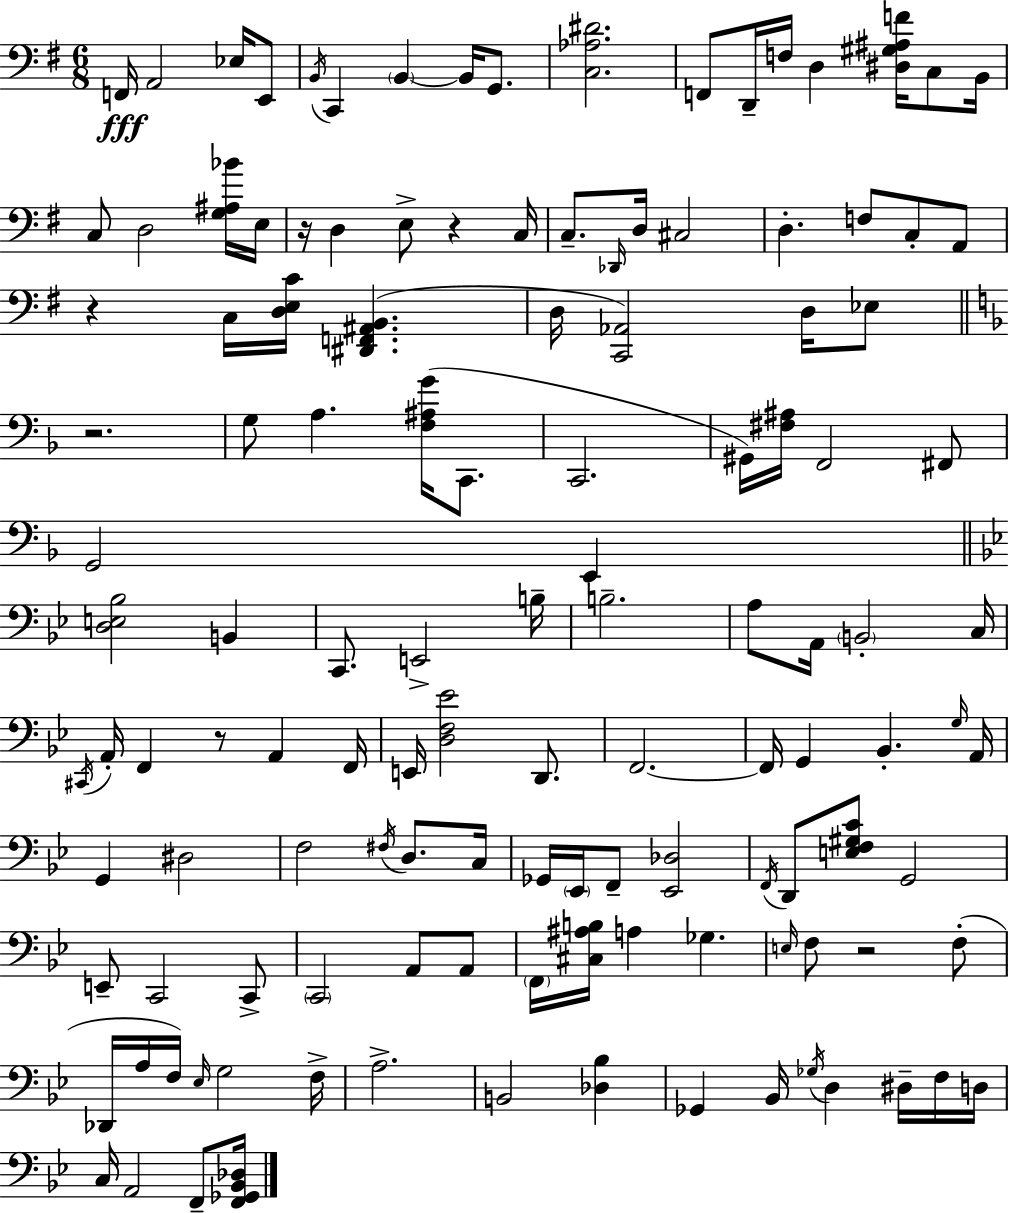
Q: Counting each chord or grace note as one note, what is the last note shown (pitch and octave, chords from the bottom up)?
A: [F2,Gb2,Bb2,Db3]